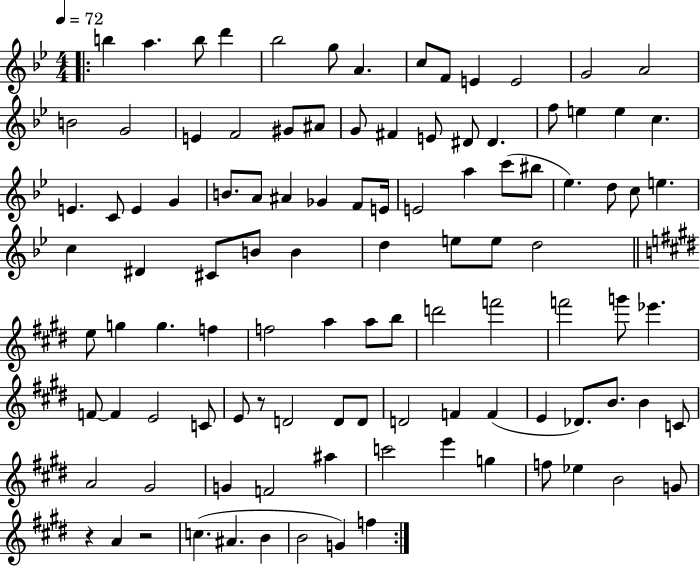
B5/q A5/q. B5/e D6/q Bb5/h G5/e A4/q. C5/e F4/e E4/q E4/h G4/h A4/h B4/h G4/h E4/q F4/h G#4/e A#4/e G4/e F#4/q E4/e D#4/e D#4/q. F5/e E5/q E5/q C5/q. E4/q. C4/e E4/q G4/q B4/e. A4/e A#4/q Gb4/q F4/e E4/s E4/h A5/q C6/e B#5/e Eb5/q. D5/e C5/e E5/q. C5/q D#4/q C#4/e B4/e B4/q D5/q E5/e E5/e D5/h E5/e G5/q G5/q. F5/q F5/h A5/q A5/e B5/e D6/h F6/h F6/h G6/e Eb6/q. F4/e F4/q E4/h C4/e E4/e R/e D4/h D4/e D4/e D4/h F4/q F4/q E4/q Db4/e. B4/e. B4/q C4/e A4/h G#4/h G4/q F4/h A#5/q C6/h E6/q G5/q F5/e Eb5/q B4/h G4/e R/q A4/q R/h C5/q. A#4/q. B4/q B4/h G4/q F5/q